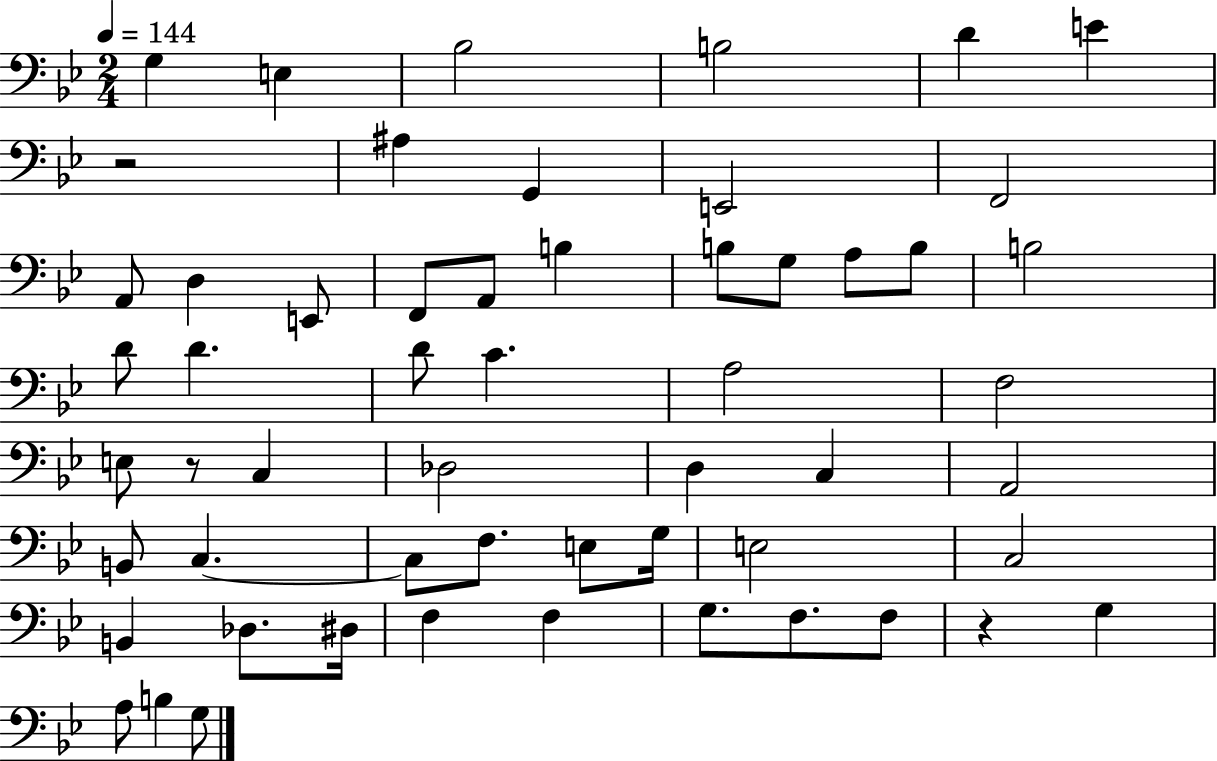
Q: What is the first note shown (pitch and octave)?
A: G3